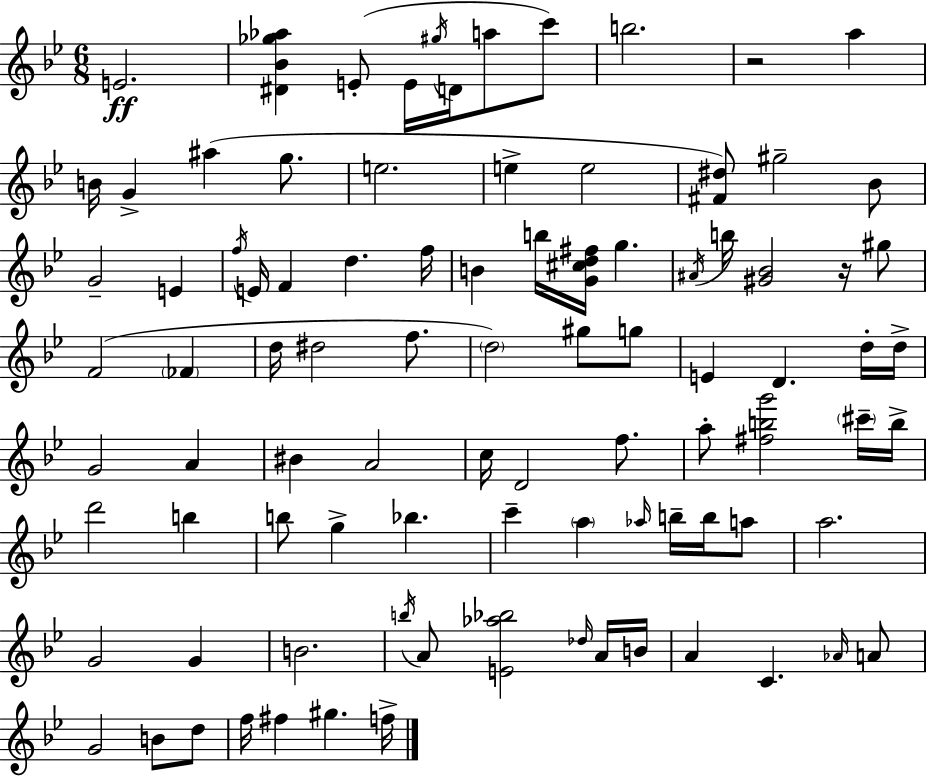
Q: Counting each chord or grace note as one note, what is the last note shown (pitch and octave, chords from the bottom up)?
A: F5